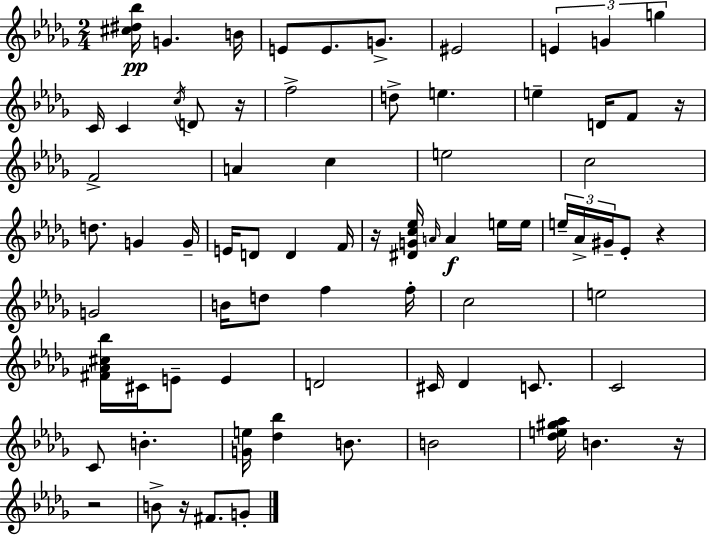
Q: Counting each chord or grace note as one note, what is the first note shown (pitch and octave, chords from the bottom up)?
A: [C#5,D#5,Bb5]